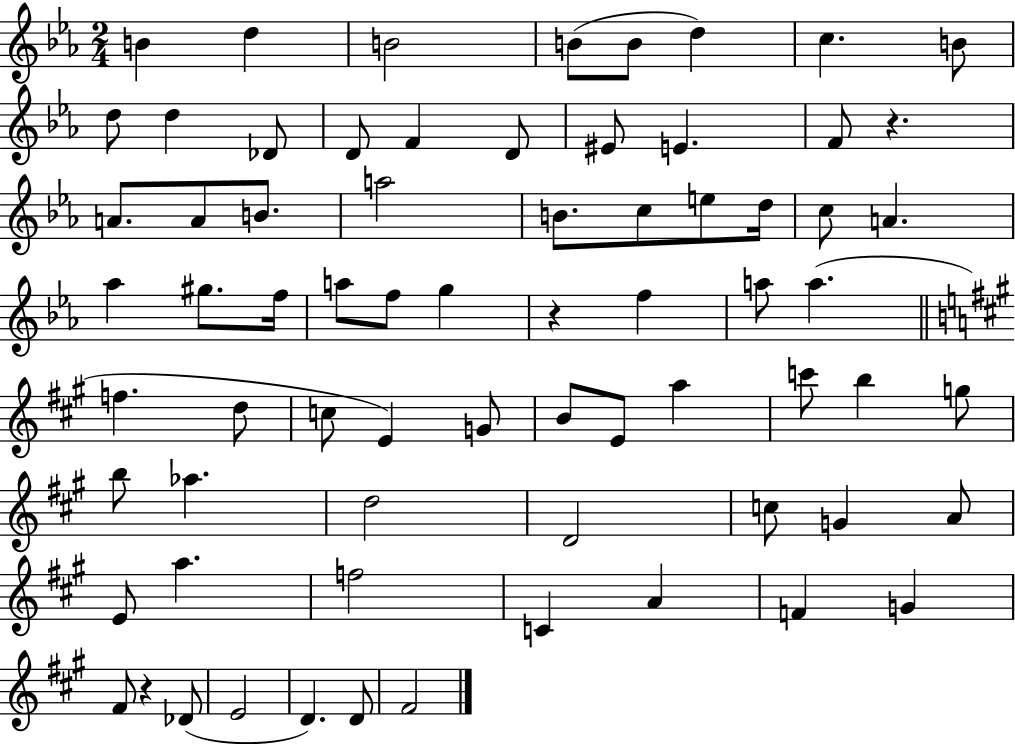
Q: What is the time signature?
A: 2/4